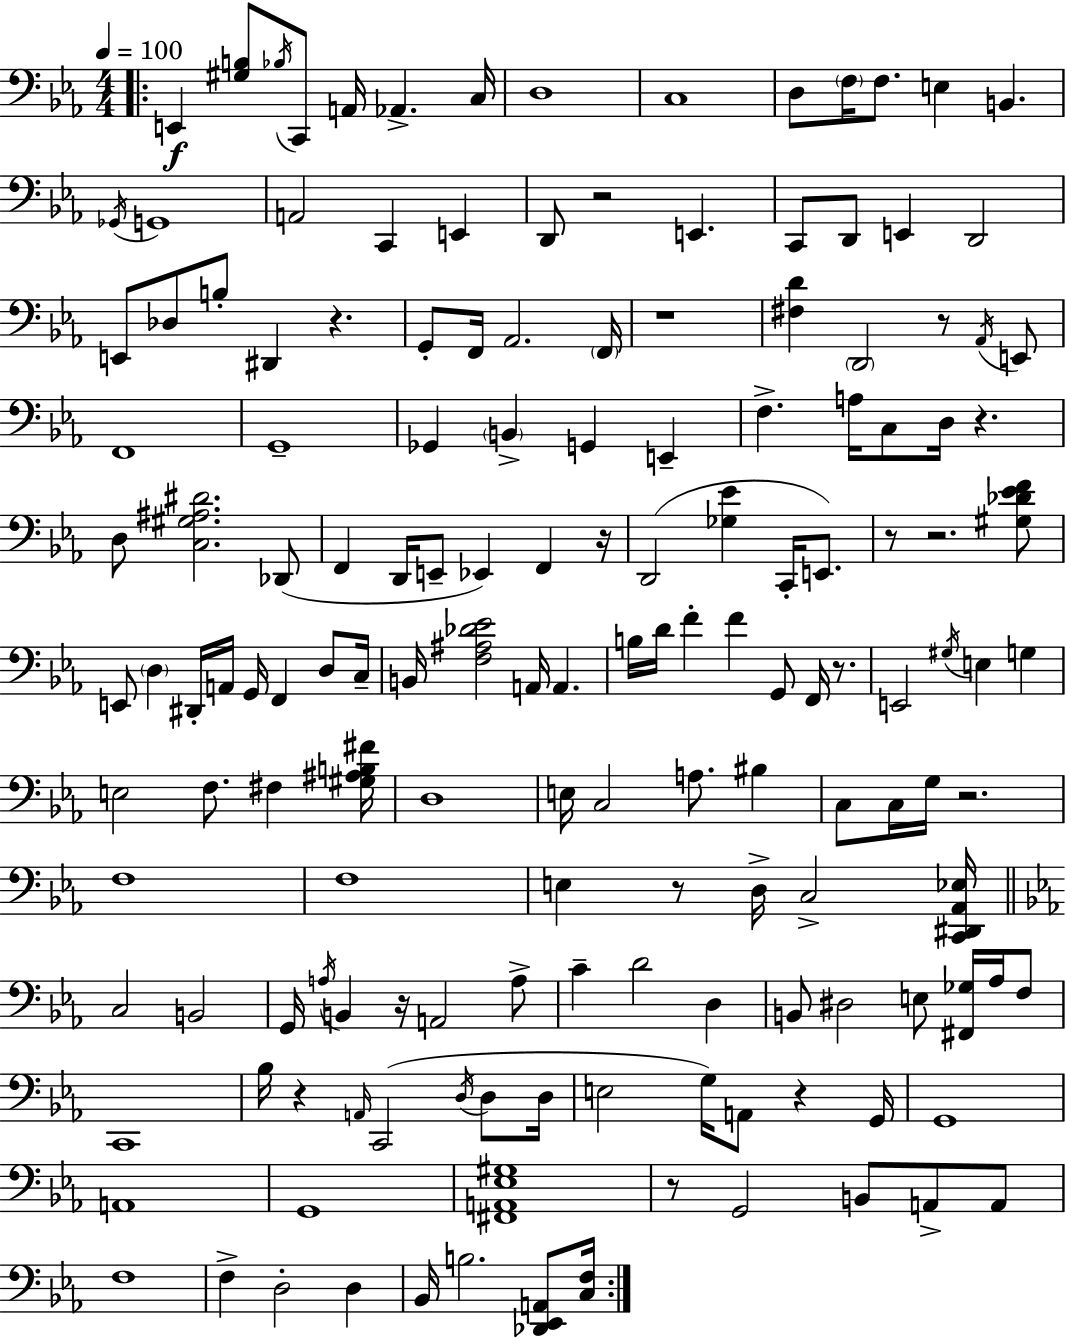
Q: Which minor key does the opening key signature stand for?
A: C minor